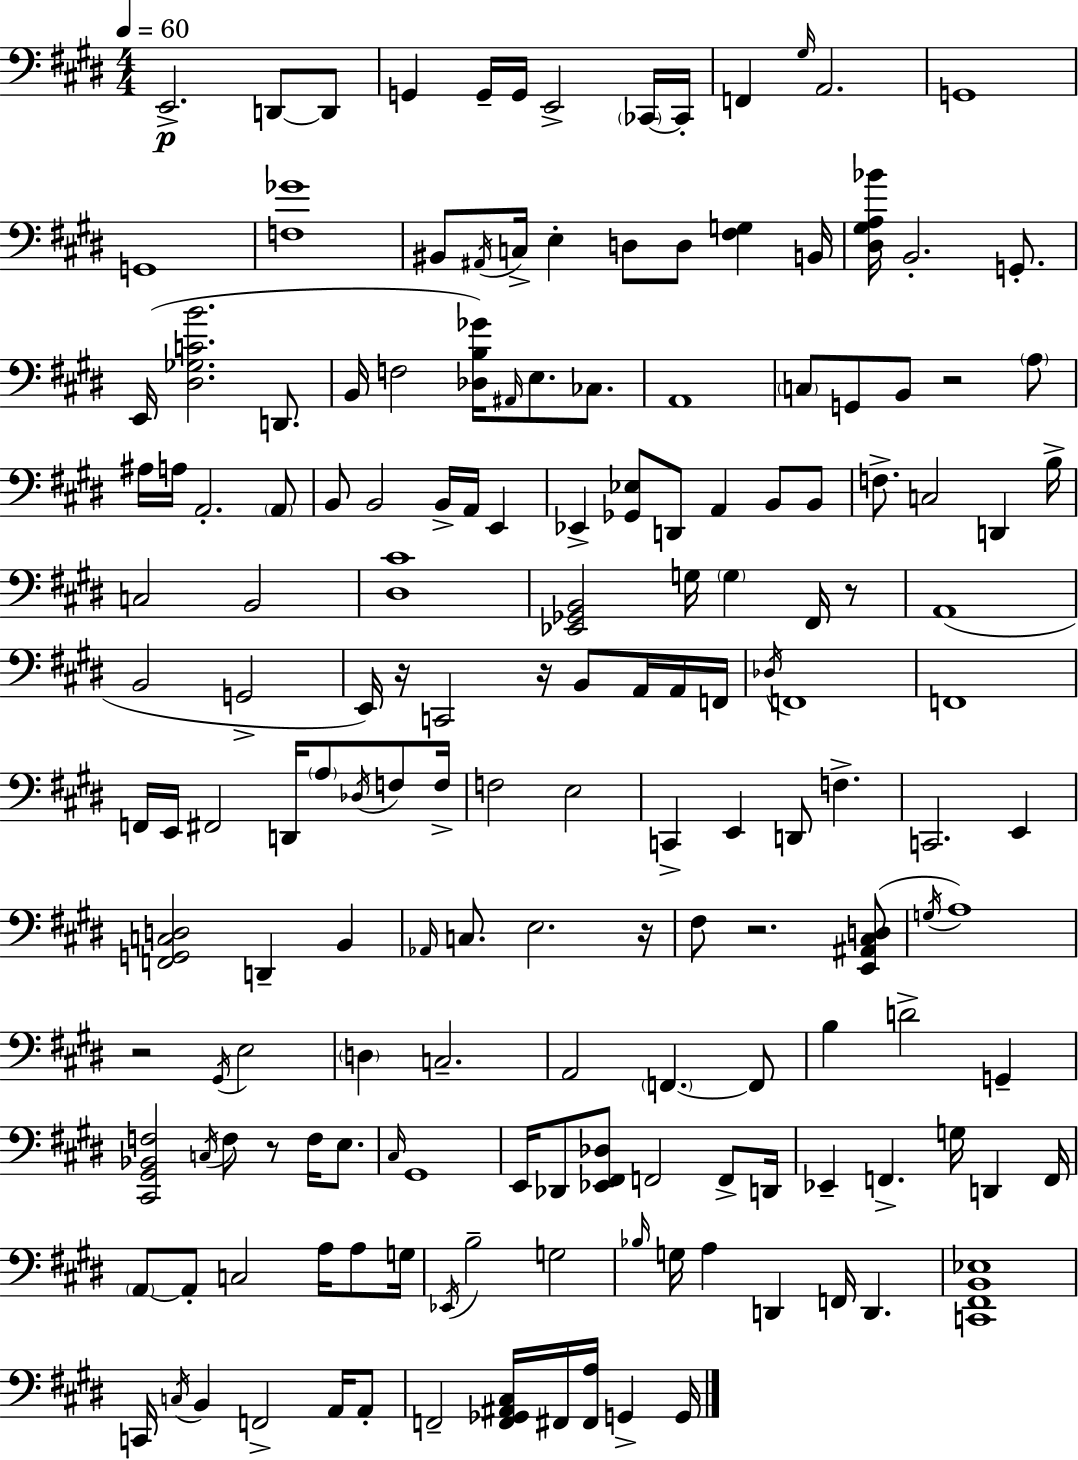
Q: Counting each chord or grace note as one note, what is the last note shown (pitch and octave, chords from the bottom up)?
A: G2